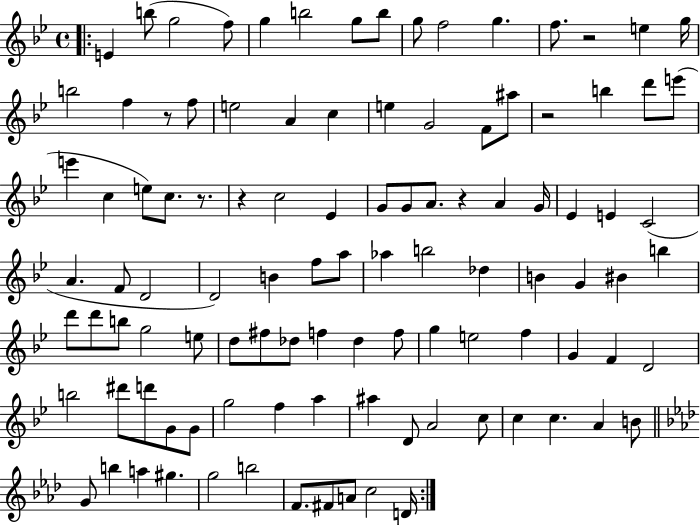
E4/q B5/e G5/h F5/e G5/q B5/h G5/e B5/e G5/e F5/h G5/q. F5/e. R/h E5/q G5/s B5/h F5/q R/e F5/e E5/h A4/q C5/q E5/q G4/h F4/e A#5/e R/h B5/q D6/e E6/e E6/q C5/q E5/e C5/e. R/e. R/q C5/h Eb4/q G4/e G4/e A4/e. R/q A4/q G4/s Eb4/q E4/q C4/h A4/q. F4/e D4/h D4/h B4/q F5/e A5/e Ab5/q B5/h Db5/q B4/q G4/q B#4/q B5/q D6/e D6/e B5/e G5/h E5/e D5/e F#5/e Db5/e F5/q Db5/q F5/e G5/q E5/h F5/q G4/q F4/q D4/h B5/h D#6/e D6/e G4/e G4/e G5/h F5/q A5/q A#5/q D4/e A4/h C5/e C5/q C5/q. A4/q B4/e G4/e B5/q A5/q G#5/q. G5/h B5/h F4/e. F#4/e A4/e C5/h D4/s